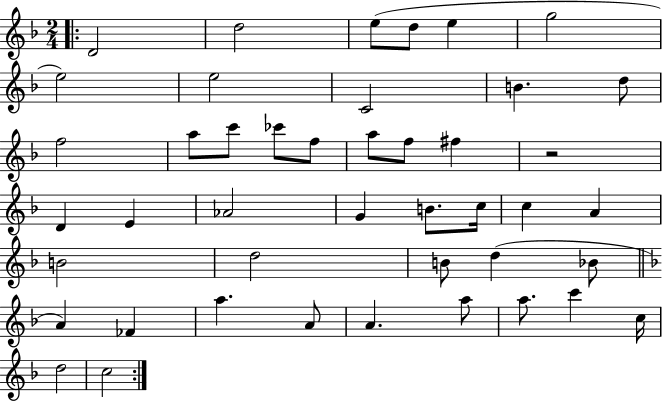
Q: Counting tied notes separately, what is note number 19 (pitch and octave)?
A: F#5